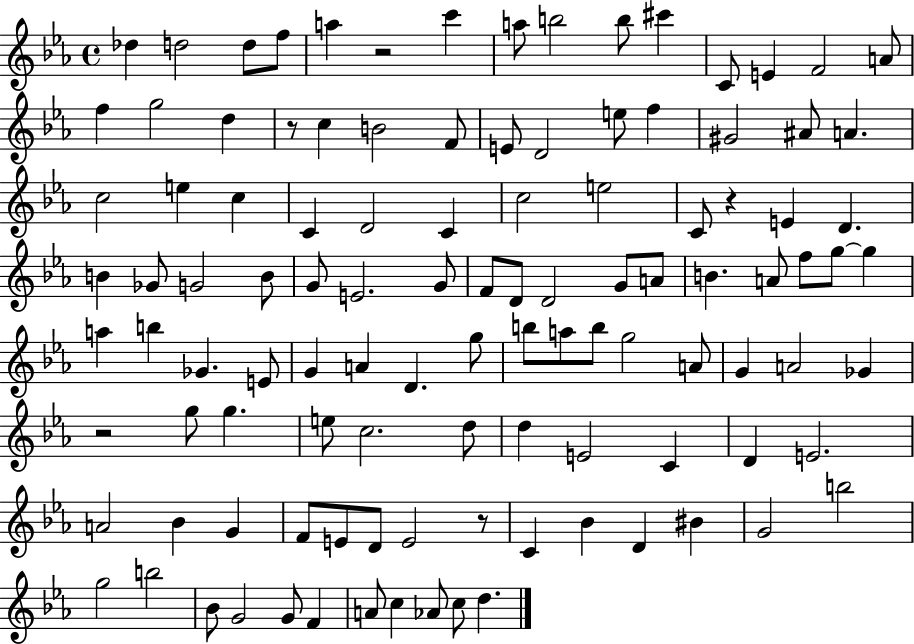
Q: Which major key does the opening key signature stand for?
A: Eb major